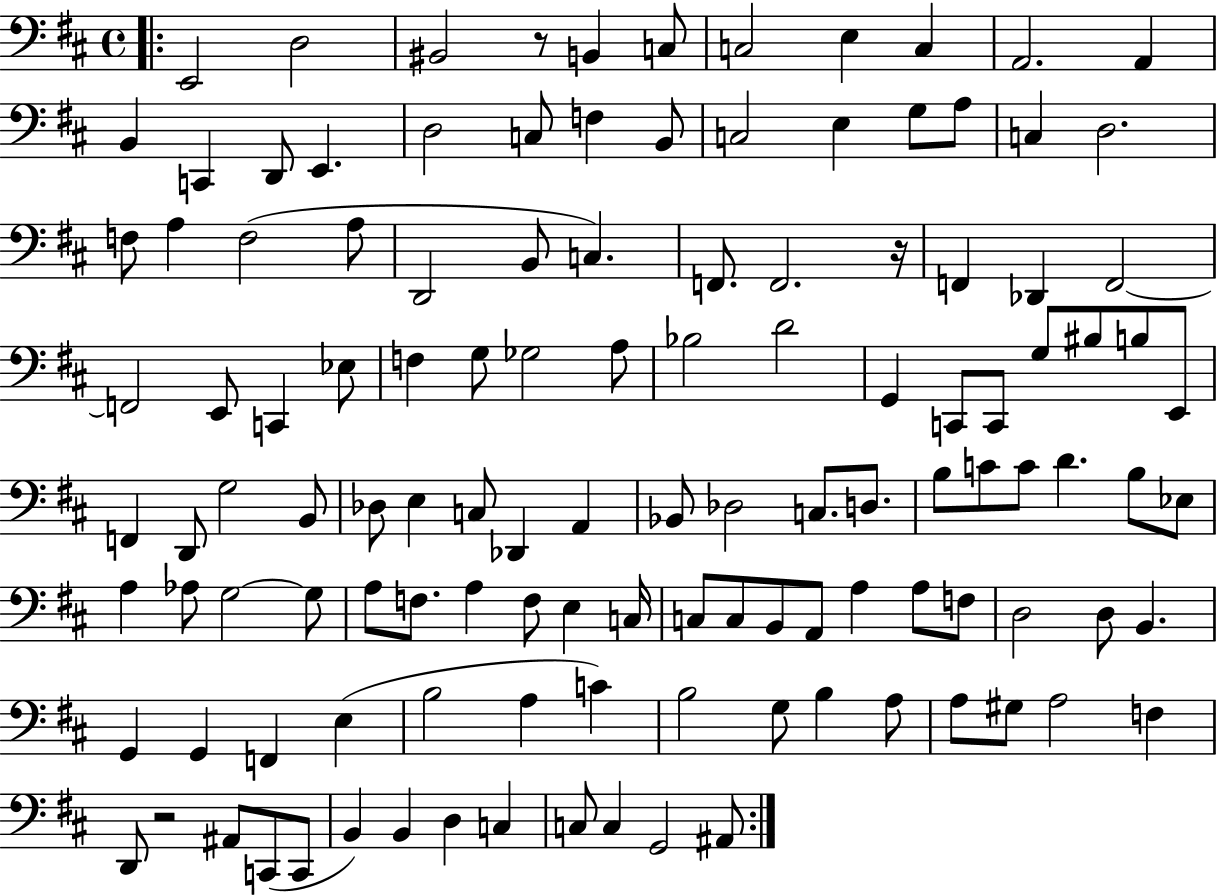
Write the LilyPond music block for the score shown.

{
  \clef bass
  \time 4/4
  \defaultTimeSignature
  \key d \major
  \repeat volta 2 { \bar ".|:" e,2 d2 | bis,2 r8 b,4 c8 | c2 e4 c4 | a,2. a,4 | \break b,4 c,4 d,8 e,4. | d2 c8 f4 b,8 | c2 e4 g8 a8 | c4 d2. | \break f8 a4 f2( a8 | d,2 b,8 c4.) | f,8. f,2. r16 | f,4 des,4 f,2~ | \break f,2 e,8 c,4 ees8 | f4 g8 ges2 a8 | bes2 d'2 | g,4 c,8 c,8 g8 bis8 b8 e,8 | \break f,4 d,8 g2 b,8 | des8 e4 c8 des,4 a,4 | bes,8 des2 c8. d8. | b8 c'8 c'8 d'4. b8 ees8 | \break a4 aes8 g2~ g8 | a8 f8. a4 f8 e4 c16 | c8 c8 b,8 a,8 a4 a8 f8 | d2 d8 b,4. | \break g,4 g,4 f,4 e4( | b2 a4 c'4) | b2 g8 b4 a8 | a8 gis8 a2 f4 | \break d,8 r2 ais,8 c,8( c,8 | b,4) b,4 d4 c4 | c8 c4 g,2 ais,8 | }
}